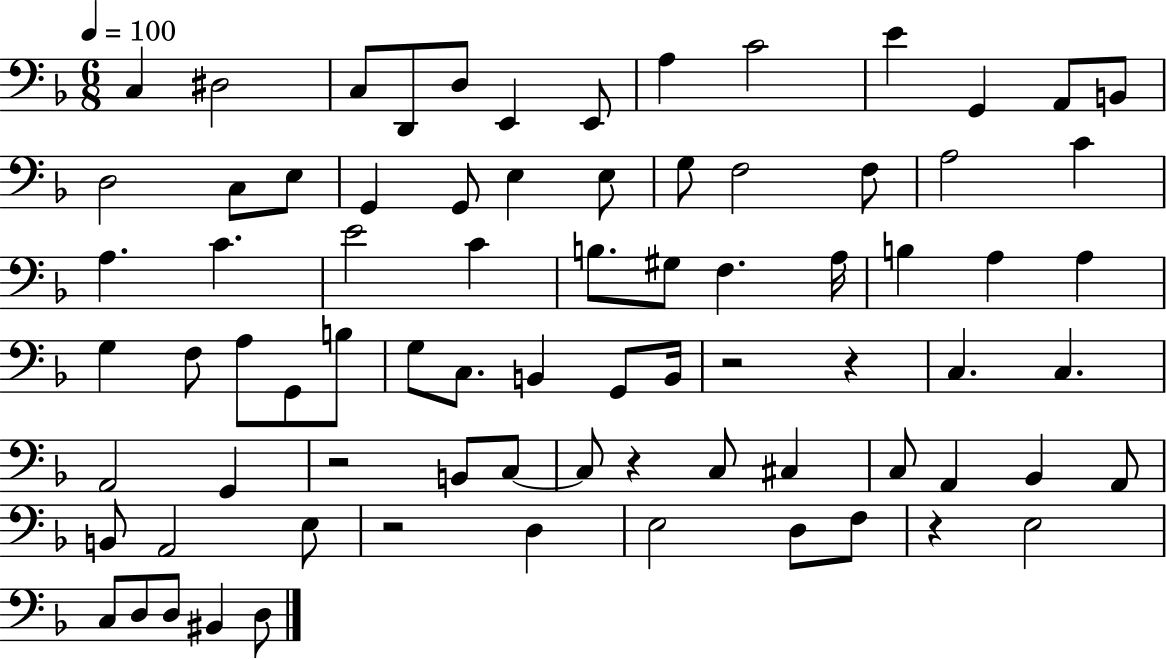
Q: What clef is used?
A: bass